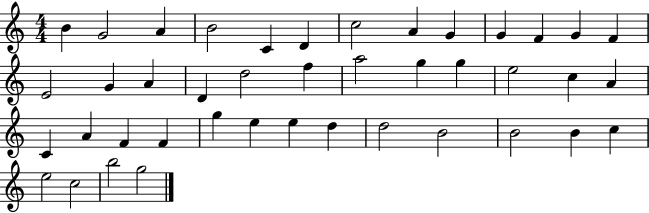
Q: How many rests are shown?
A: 0